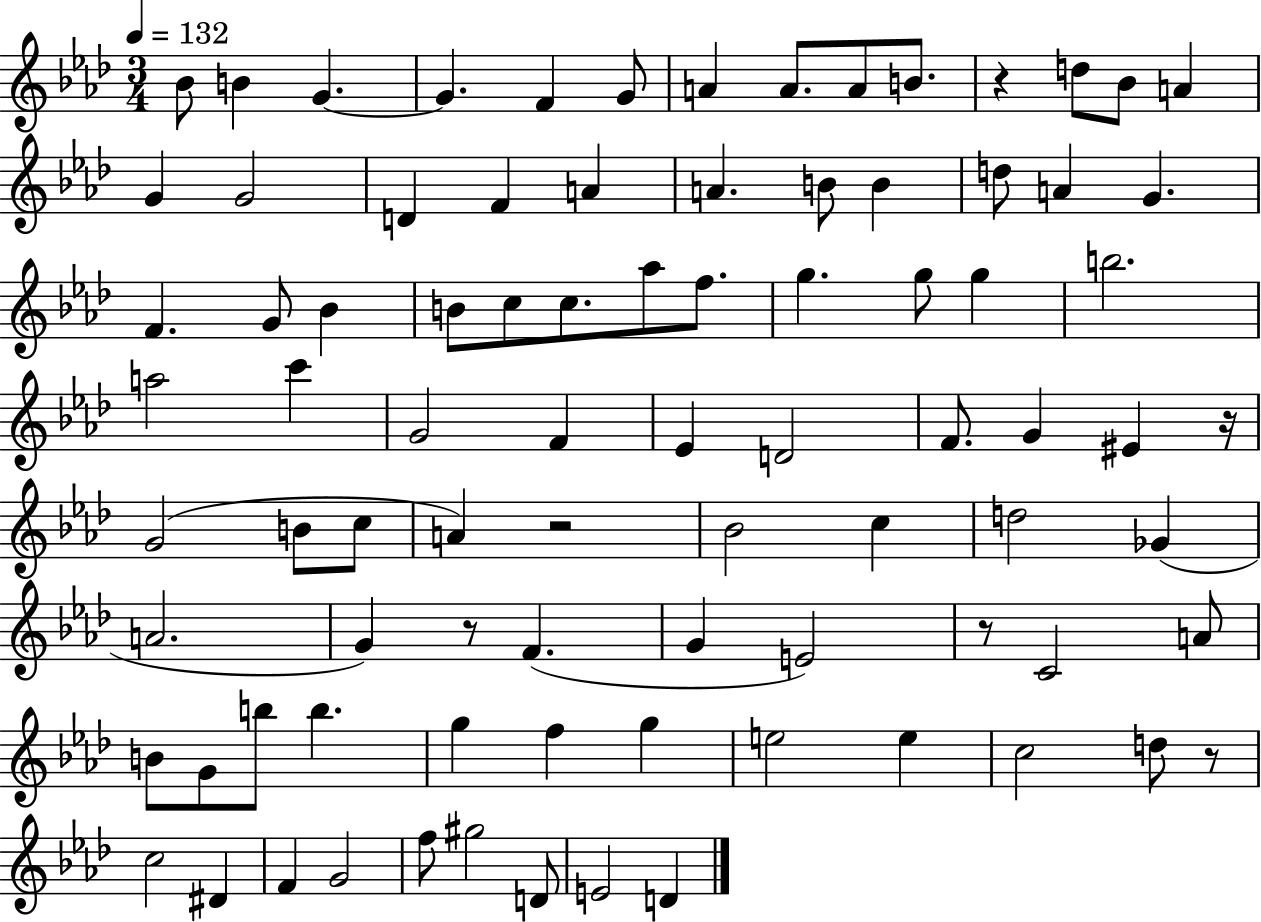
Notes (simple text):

Bb4/e B4/q G4/q. G4/q. F4/q G4/e A4/q A4/e. A4/e B4/e. R/q D5/e Bb4/e A4/q G4/q G4/h D4/q F4/q A4/q A4/q. B4/e B4/q D5/e A4/q G4/q. F4/q. G4/e Bb4/q B4/e C5/e C5/e. Ab5/e F5/e. G5/q. G5/e G5/q B5/h. A5/h C6/q G4/h F4/q Eb4/q D4/h F4/e. G4/q E#4/q R/s G4/h B4/e C5/e A4/q R/h Bb4/h C5/q D5/h Gb4/q A4/h. G4/q R/e F4/q. G4/q E4/h R/e C4/h A4/e B4/e G4/e B5/e B5/q. G5/q F5/q G5/q E5/h E5/q C5/h D5/e R/e C5/h D#4/q F4/q G4/h F5/e G#5/h D4/e E4/h D4/q